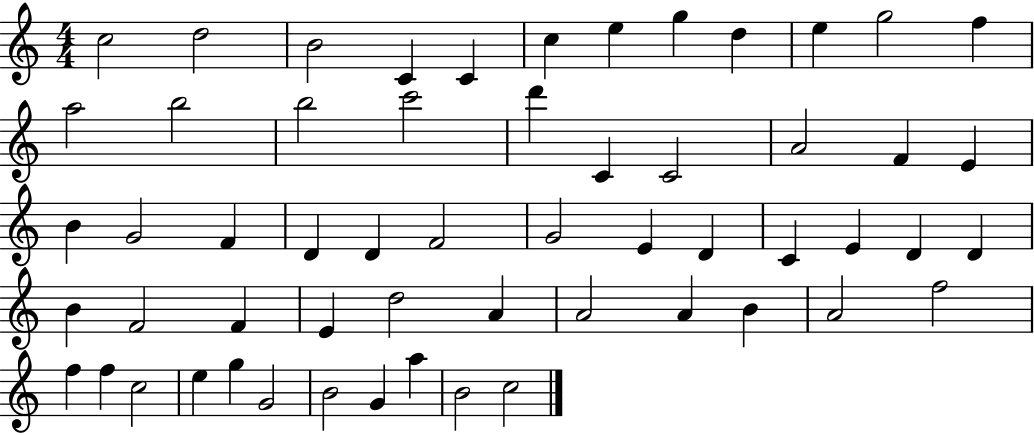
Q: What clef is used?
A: treble